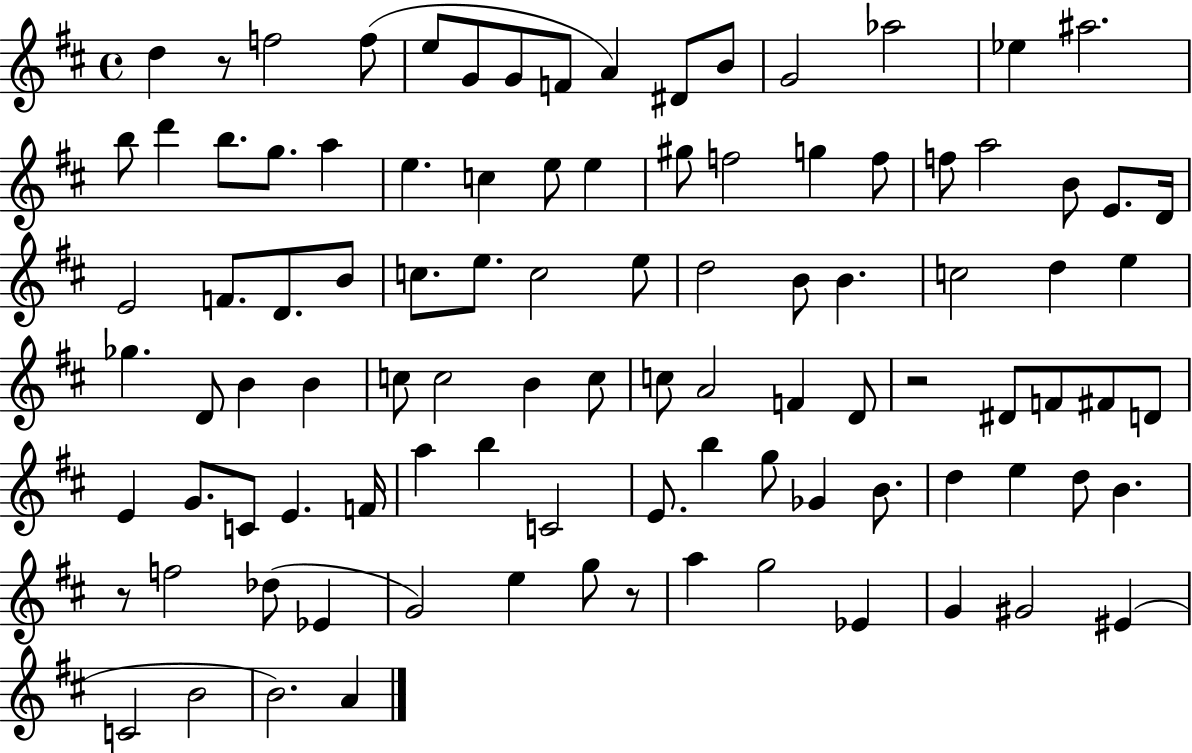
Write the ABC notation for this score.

X:1
T:
M:C
L:1/8
K:D
d2 z =f4 (=f | e G G =F A2) ^D B | G4 _a4 | _e2 ^a6 |
b d'2 b3/2 g3/2 a2 | e3 =c2 e e2 | ^g =f4 =g2 =f | =f a4 B E3/2 D/2 |
E4 =F3/2 D3/2 B | =c3/2 e3/2 =c4 e | d4 B B3 | =c4 d2 e2 |
_g3 D B2 B2 | =c =c4 B2 =c | =c A4 =F2 D | z4 ^D =F ^F =D |
E2 G3/2 =C E3 =F/2 | a2 b2 =C4 | E3/2 b2 g _G2 B3/2 | d2 e2 d B3 |
z =f4 (_d _E2 | G4) e2 g z | a2 g4 _E2 | G2 ^G4 (^E2 |
=C4 B4 | B6) A2 |]